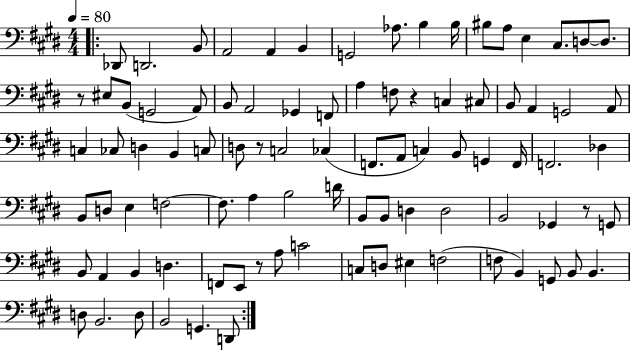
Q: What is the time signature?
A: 4/4